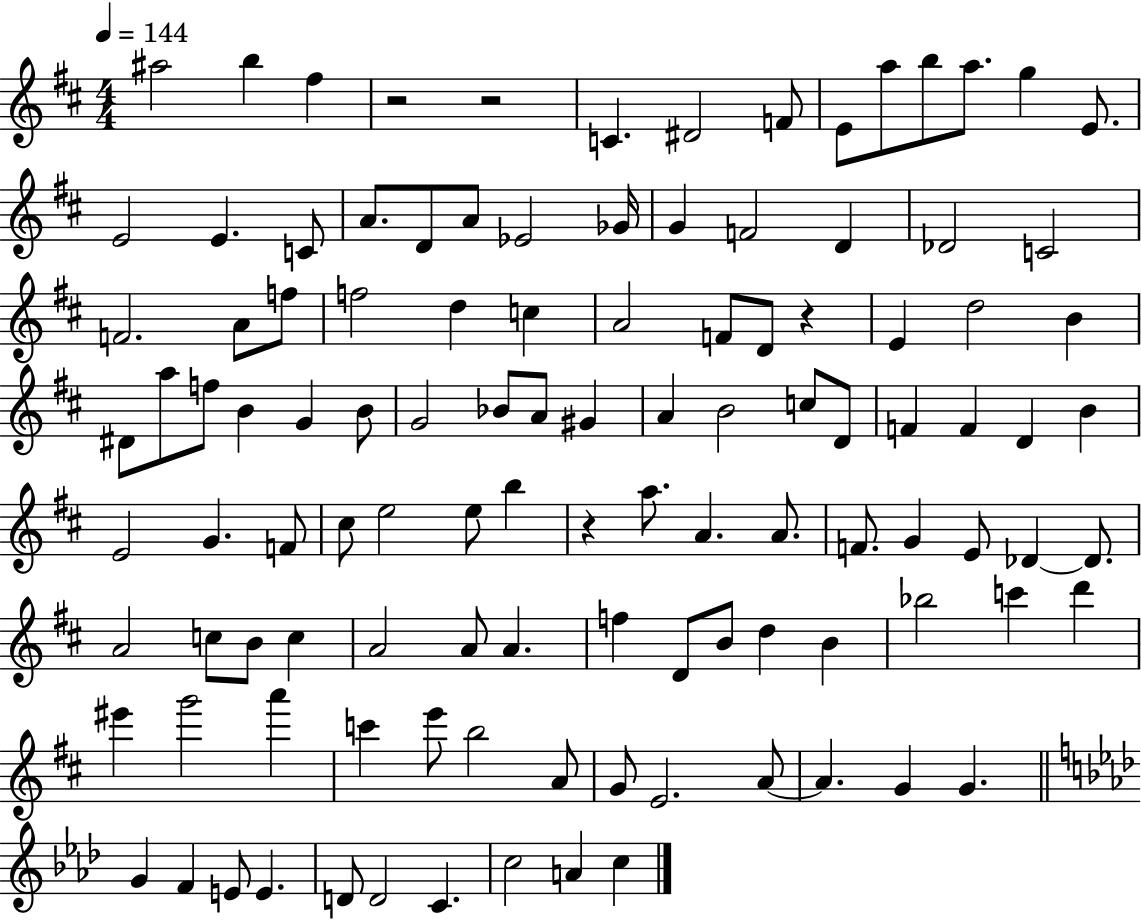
{
  \clef treble
  \numericTimeSignature
  \time 4/4
  \key d \major
  \tempo 4 = 144
  ais''2 b''4 fis''4 | r2 r2 | c'4. dis'2 f'8 | e'8 a''8 b''8 a''8. g''4 e'8. | \break e'2 e'4. c'8 | a'8. d'8 a'8 ees'2 ges'16 | g'4 f'2 d'4 | des'2 c'2 | \break f'2. a'8 f''8 | f''2 d''4 c''4 | a'2 f'8 d'8 r4 | e'4 d''2 b'4 | \break dis'8 a''8 f''8 b'4 g'4 b'8 | g'2 bes'8 a'8 gis'4 | a'4 b'2 c''8 d'8 | f'4 f'4 d'4 b'4 | \break e'2 g'4. f'8 | cis''8 e''2 e''8 b''4 | r4 a''8. a'4. a'8. | f'8. g'4 e'8 des'4~ des'8. | \break a'2 c''8 b'8 c''4 | a'2 a'8 a'4. | f''4 d'8 b'8 d''4 b'4 | bes''2 c'''4 d'''4 | \break eis'''4 g'''2 a'''4 | c'''4 e'''8 b''2 a'8 | g'8 e'2. a'8~ | a'4. g'4 g'4. | \break \bar "||" \break \key aes \major g'4 f'4 e'8 e'4. | d'8 d'2 c'4. | c''2 a'4 c''4 | \bar "|."
}